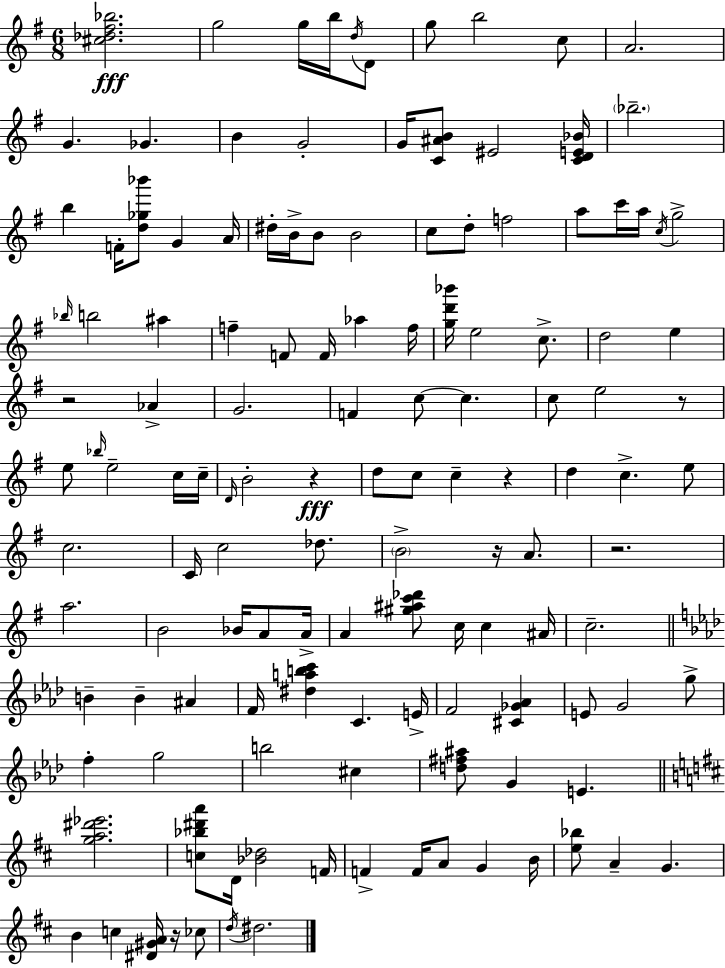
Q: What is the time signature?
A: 6/8